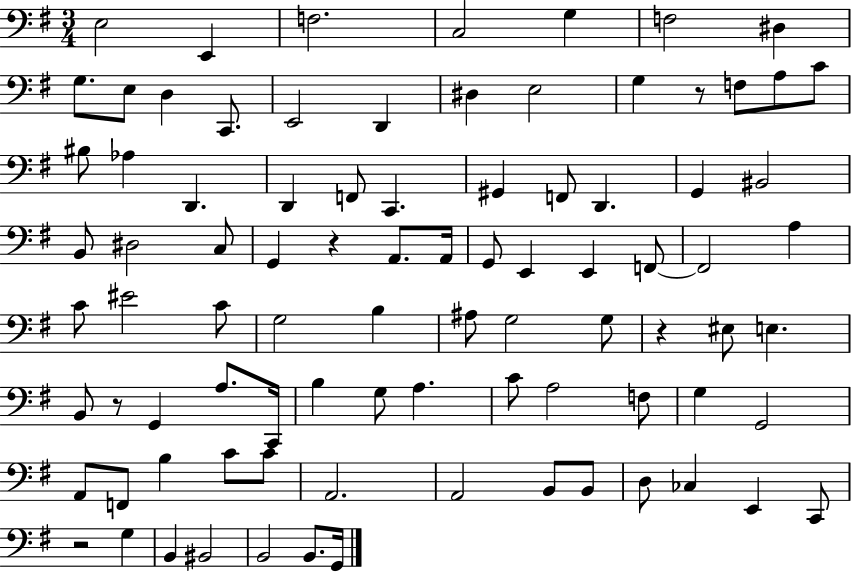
X:1
T:
M:3/4
L:1/8
K:G clef=bass
E,4 E,,2 | =F,6 | C,4 G,2 | =F,4 ^D,2 |
G,3/2 E, D,2 C,,3/2 | E,,4 D,,2 | ^D,2 E,4 | G,2 z =F, A, C |
^B, _A,2 D,,3 | D,,2 =F,, C,,3 | ^G,,2 =F,, D,,3 | G,,2 ^B,,4 |
B,, ^D,4 C, | G,,2 z2 A,,3/2 A,,/2 | G,, E,,2 E,,2 =F,,- | =F,,4 A,2 |
C ^E4 C | G,4 B,2 | ^A, G,4 G, | z2 ^E, =E,3 |
B,, z G,,2 A,3/2 C,,/2 | B,2 G, A,3 | C A,4 =F, | G,2 G,,4 |
A,, =F,, B,2 C C | A,,6 | A,,4 B,, B,, | D, _C,2 E,,2 =C,, |
z4 G,2 | B,,2 ^B,,4 | B,,4 B,,3/2 G,,/2 |]